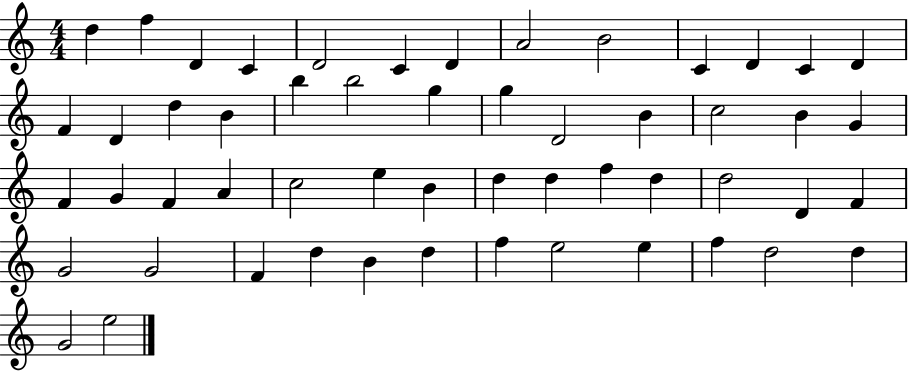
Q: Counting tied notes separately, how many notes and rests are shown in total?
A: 54